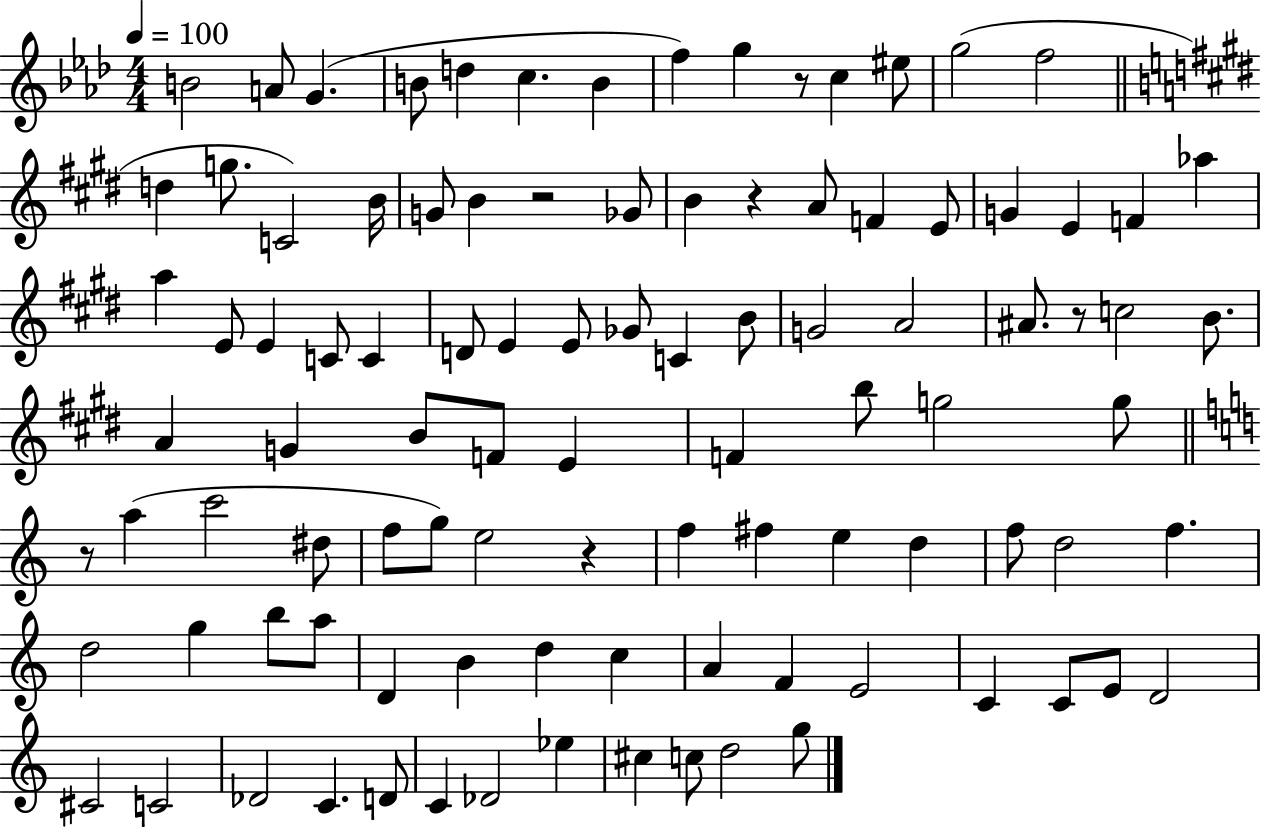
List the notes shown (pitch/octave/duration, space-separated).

B4/h A4/e G4/q. B4/e D5/q C5/q. B4/q F5/q G5/q R/e C5/q E#5/e G5/h F5/h D5/q G5/e. C4/h B4/s G4/e B4/q R/h Gb4/e B4/q R/q A4/e F4/q E4/e G4/q E4/q F4/q Ab5/q A5/q E4/e E4/q C4/e C4/q D4/e E4/q E4/e Gb4/e C4/q B4/e G4/h A4/h A#4/e. R/e C5/h B4/e. A4/q G4/q B4/e F4/e E4/q F4/q B5/e G5/h G5/e R/e A5/q C6/h D#5/e F5/e G5/e E5/h R/q F5/q F#5/q E5/q D5/q F5/e D5/h F5/q. D5/h G5/q B5/e A5/e D4/q B4/q D5/q C5/q A4/q F4/q E4/h C4/q C4/e E4/e D4/h C#4/h C4/h Db4/h C4/q. D4/e C4/q Db4/h Eb5/q C#5/q C5/e D5/h G5/e